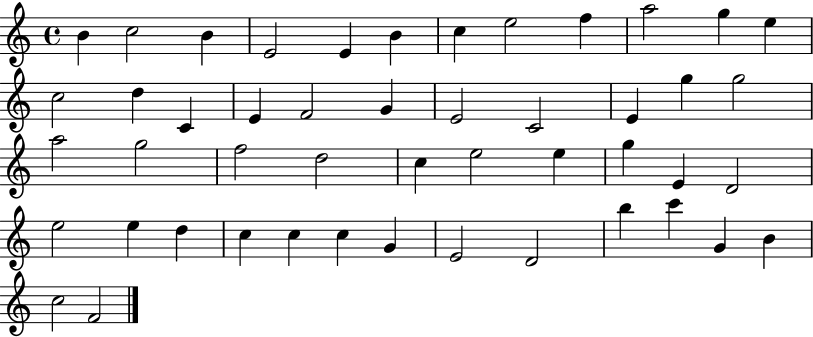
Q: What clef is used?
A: treble